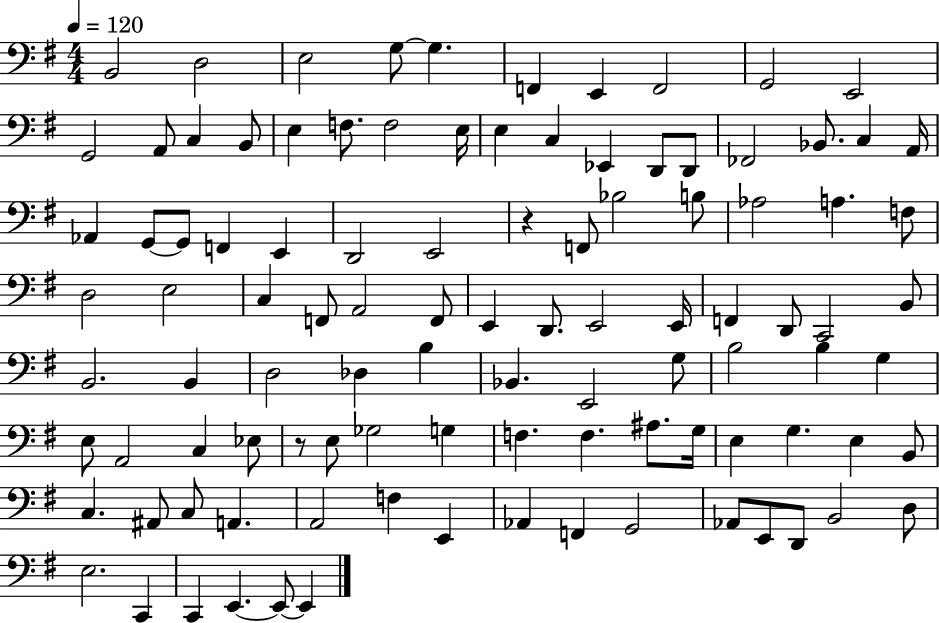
B2/h D3/h E3/h G3/e G3/q. F2/q E2/q F2/h G2/h E2/h G2/h A2/e C3/q B2/e E3/q F3/e. F3/h E3/s E3/q C3/q Eb2/q D2/e D2/e Fb2/h Bb2/e. C3/q A2/s Ab2/q G2/e G2/e F2/q E2/q D2/h E2/h R/q F2/e Bb3/h B3/e Ab3/h A3/q. F3/e D3/h E3/h C3/q F2/e A2/h F2/e E2/q D2/e. E2/h E2/s F2/q D2/e C2/h B2/e B2/h. B2/q D3/h Db3/q B3/q Bb2/q. E2/h G3/e B3/h B3/q G3/q E3/e A2/h C3/q Eb3/e R/e E3/e Gb3/h G3/q F3/q. F3/q. A#3/e. G3/s E3/q G3/q. E3/q B2/e C3/q. A#2/e C3/e A2/q. A2/h F3/q E2/q Ab2/q F2/q G2/h Ab2/e E2/e D2/e B2/h D3/e E3/h. C2/q C2/q E2/q. E2/e E2/q